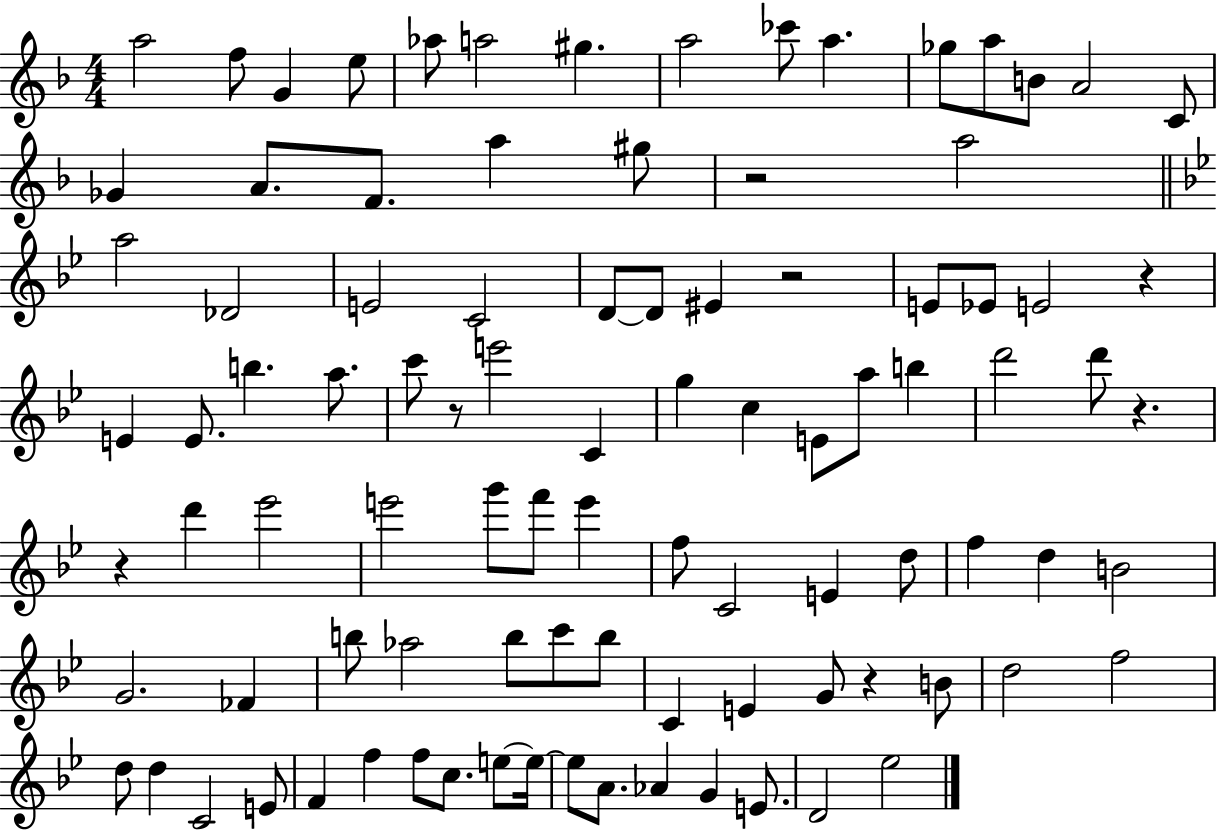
X:1
T:
M:4/4
L:1/8
K:F
a4 f G2 e | _a =a4 ^g3 | a4 _c' a3 | _g a =B A4 C |
_G2 A3/2 F3/2 a2 ^g | z4 a4 ||
K:Bb
a4 _D4 | =E4 C4 | D- D ^E2 z4 | =E _E =E4 z2 |
=E2 =E3/2 =b3 a3/2 | c' z =e'4 C2 | g2 c2 =E a =b2 | d'4 d' z3 |
z2 d'2 e'4 | =e'4 g' f' =e'2 | f C4 =E2 d | f2 d2 =B4 |
G6 _F2 | =b _a4 =b c' =b | C2 =E2 G z2 =B | d4 f4 |
d d2 C4 =E | F2 f2 f c3/2 =e- =e/2- | =e A3/2 _A2 G2 =E3/2 | D4 e4 |]